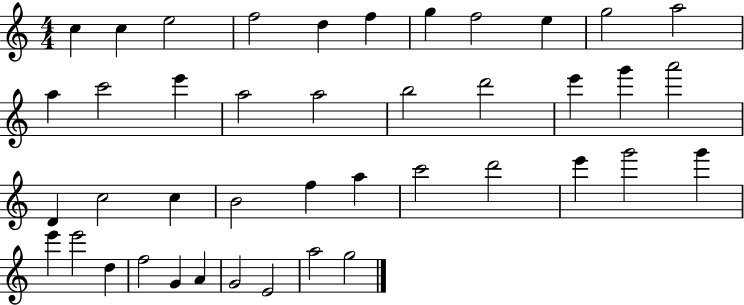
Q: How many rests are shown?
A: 0